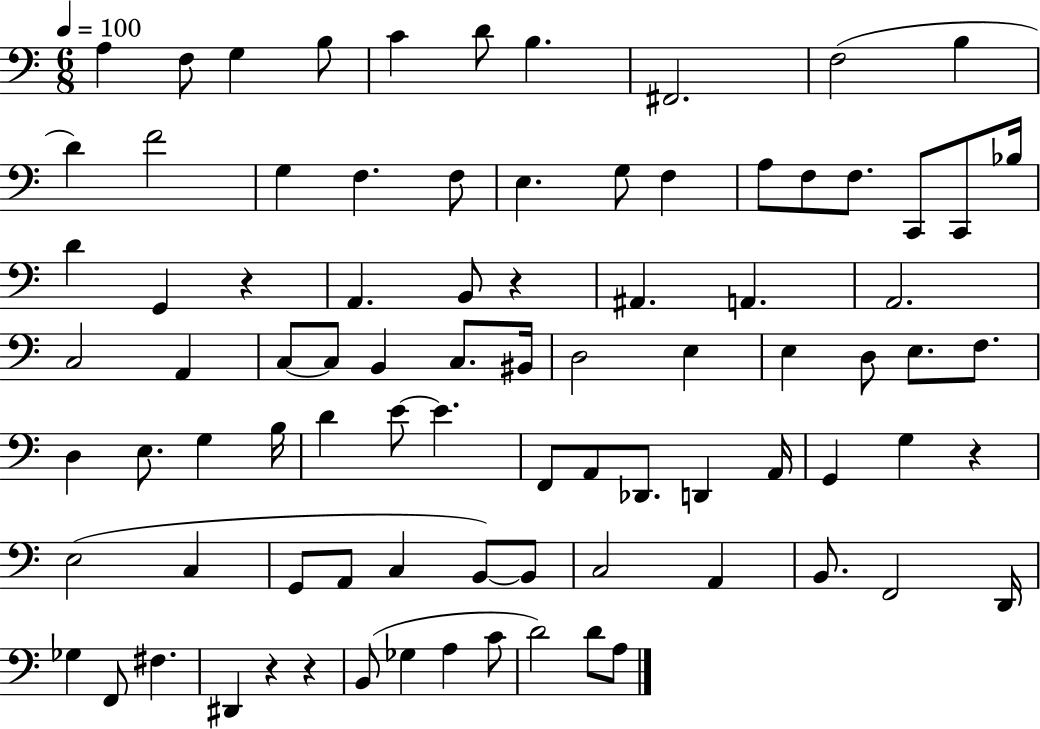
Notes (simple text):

A3/q F3/e G3/q B3/e C4/q D4/e B3/q. F#2/h. F3/h B3/q D4/q F4/h G3/q F3/q. F3/e E3/q. G3/e F3/q A3/e F3/e F3/e. C2/e C2/e Bb3/s D4/q G2/q R/q A2/q. B2/e R/q A#2/q. A2/q. A2/h. C3/h A2/q C3/e C3/e B2/q C3/e. B#2/s D3/h E3/q E3/q D3/e E3/e. F3/e. D3/q E3/e. G3/q B3/s D4/q E4/e E4/q. F2/e A2/e Db2/e. D2/q A2/s G2/q G3/q R/q E3/h C3/q G2/e A2/e C3/q B2/e B2/e C3/h A2/q B2/e. F2/h D2/s Gb3/q F2/e F#3/q. D#2/q R/q R/q B2/e Gb3/q A3/q C4/e D4/h D4/e A3/e